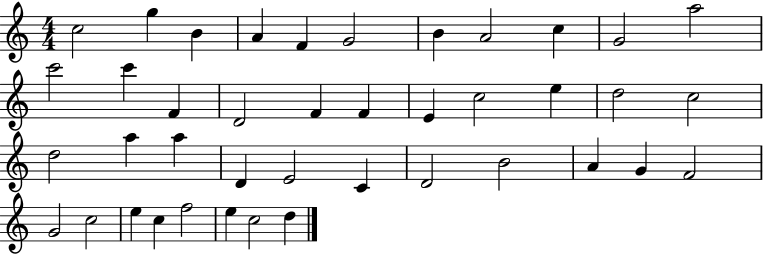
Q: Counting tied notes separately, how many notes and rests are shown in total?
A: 41